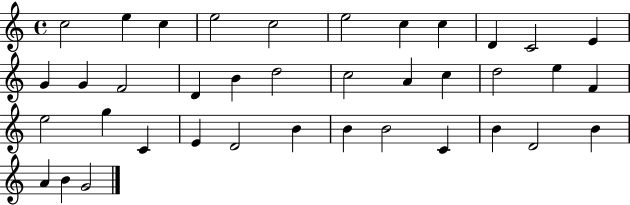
{
  \clef treble
  \time 4/4
  \defaultTimeSignature
  \key c \major
  c''2 e''4 c''4 | e''2 c''2 | e''2 c''4 c''4 | d'4 c'2 e'4 | \break g'4 g'4 f'2 | d'4 b'4 d''2 | c''2 a'4 c''4 | d''2 e''4 f'4 | \break e''2 g''4 c'4 | e'4 d'2 b'4 | b'4 b'2 c'4 | b'4 d'2 b'4 | \break a'4 b'4 g'2 | \bar "|."
}